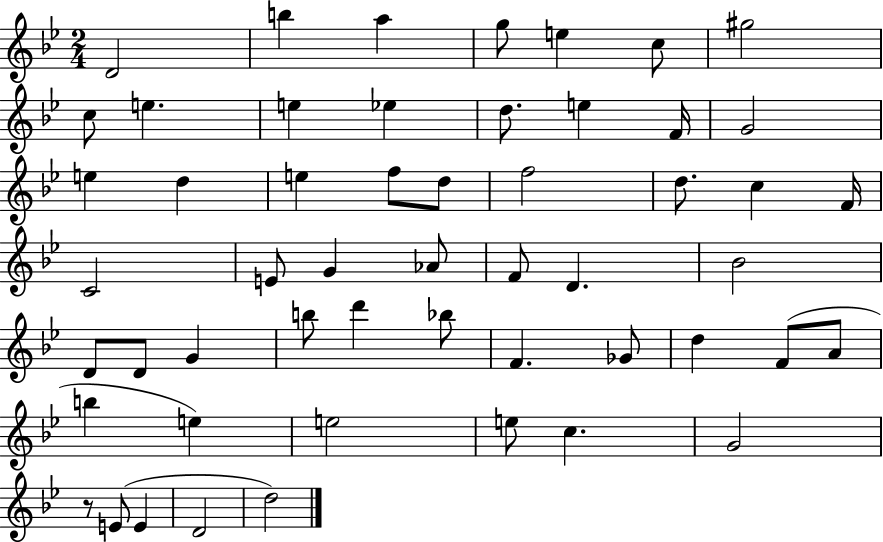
{
  \clef treble
  \numericTimeSignature
  \time 2/4
  \key bes \major
  d'2 | b''4 a''4 | g''8 e''4 c''8 | gis''2 | \break c''8 e''4. | e''4 ees''4 | d''8. e''4 f'16 | g'2 | \break e''4 d''4 | e''4 f''8 d''8 | f''2 | d''8. c''4 f'16 | \break c'2 | e'8 g'4 aes'8 | f'8 d'4. | bes'2 | \break d'8 d'8 g'4 | b''8 d'''4 bes''8 | f'4. ges'8 | d''4 f'8( a'8 | \break b''4 e''4) | e''2 | e''8 c''4. | g'2 | \break r8 e'8( e'4 | d'2 | d''2) | \bar "|."
}